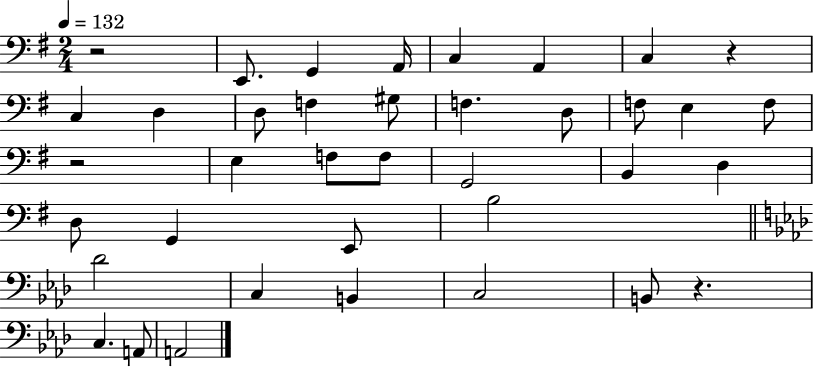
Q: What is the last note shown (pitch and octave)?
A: A2